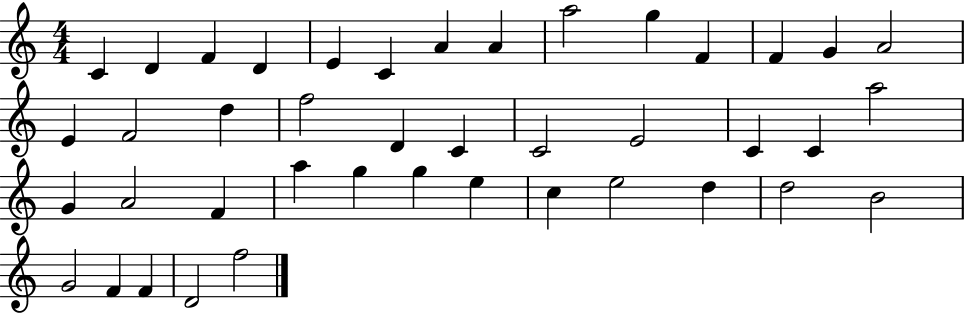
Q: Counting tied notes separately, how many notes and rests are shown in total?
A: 42